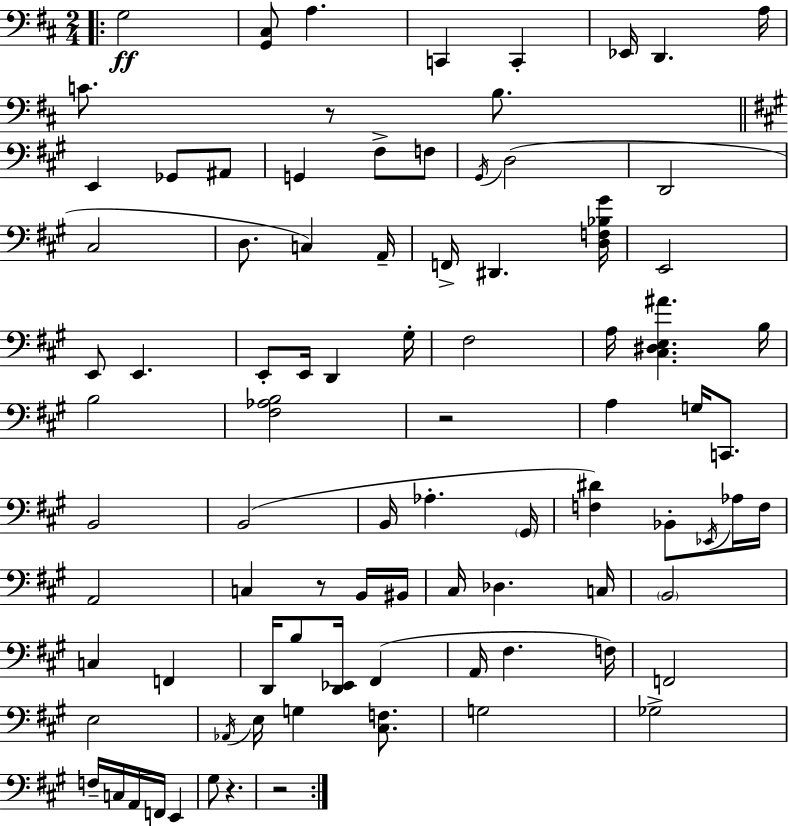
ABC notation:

X:1
T:
M:2/4
L:1/8
K:D clef=bass
|: !ff!G,4 | [G,,C,] A,3 | =C,,2 .=C,,2 | _E,,/2 D,,3 A,/2 |
=C3/2 z B,3/2 ||
K:A clef=bass
E,,2 _G,, ^A,, | =G,,2 !accent!F, =F, | {/G,,/2} (D,4 | D,,4 |
C,4 | D,3/2 =C,2) !tenuto!A,,/2 | !accent!=F,,/2 ^D,,3 [=D,=F,_B,G]/2 | E,,4 |
E,, E,,3 | .E,, E,,/2 D,,2 .G,/2 | F,4 | A,/2 [C,^D,E,^A]3 B,/2 |
B,4 | [F,_A,B,]4 | z4 | A,2 =G,/2 =C,,3/2 |
B,,4 | (B,,4 | B,,/2 ._A,3 G,,/2 | [=F,^D]2) ._B,, {/_E,,/2} _A,/2 =F,/2 |
A,,4 | =C,2 z B,,/2 ^B,,/2 | C,/2 _D,3 =C,/2 | B,,4 |
=C,2 =F,,2 | D,,/2 B, [D,,_E,,]/2 (F,,2 | A,,/2 F,3 =F,/2) | =F,,4 |
E,4 | {/_A,,/2} E,/2 =G,2 [C,=F,]3/2 | =G,4 | !accent!_G,4 |
!tenuto!=F,/2 =C,/2 A,,/2 =F,,/2 E,,2 | G, z3 | z4 :|